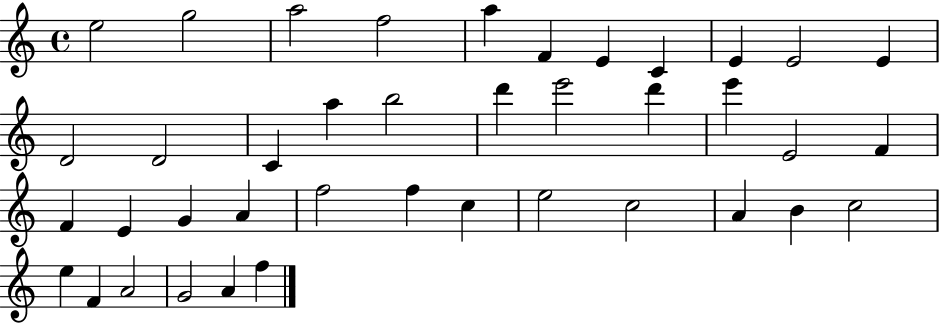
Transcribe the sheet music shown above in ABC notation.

X:1
T:
M:C
L:1/8
K:C
e4 g4 | a4 f4 | a2 F2 E2 C2 | E2 E4 E2 |
D4 D4 | C2 a2 b4 | d'2 e'4 d'2 | e'2 E4 F2 |
F2 E2 G2 A2 | f4 f2 c2 | e4 c4 | A2 B2 c4 |
e2 F2 A4 | G4 A2 f2 |]